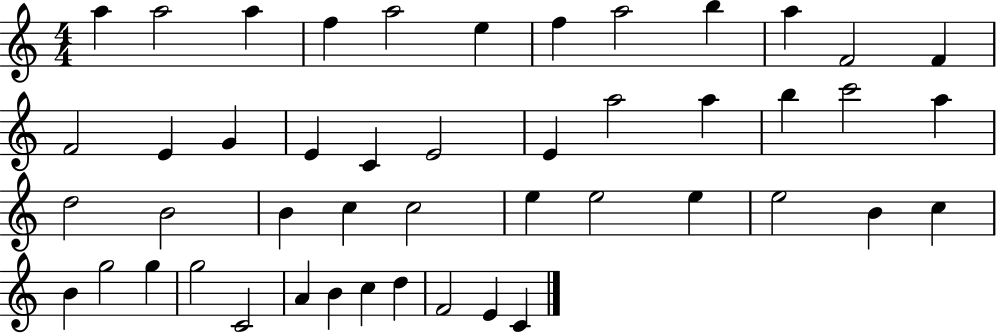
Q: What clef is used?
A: treble